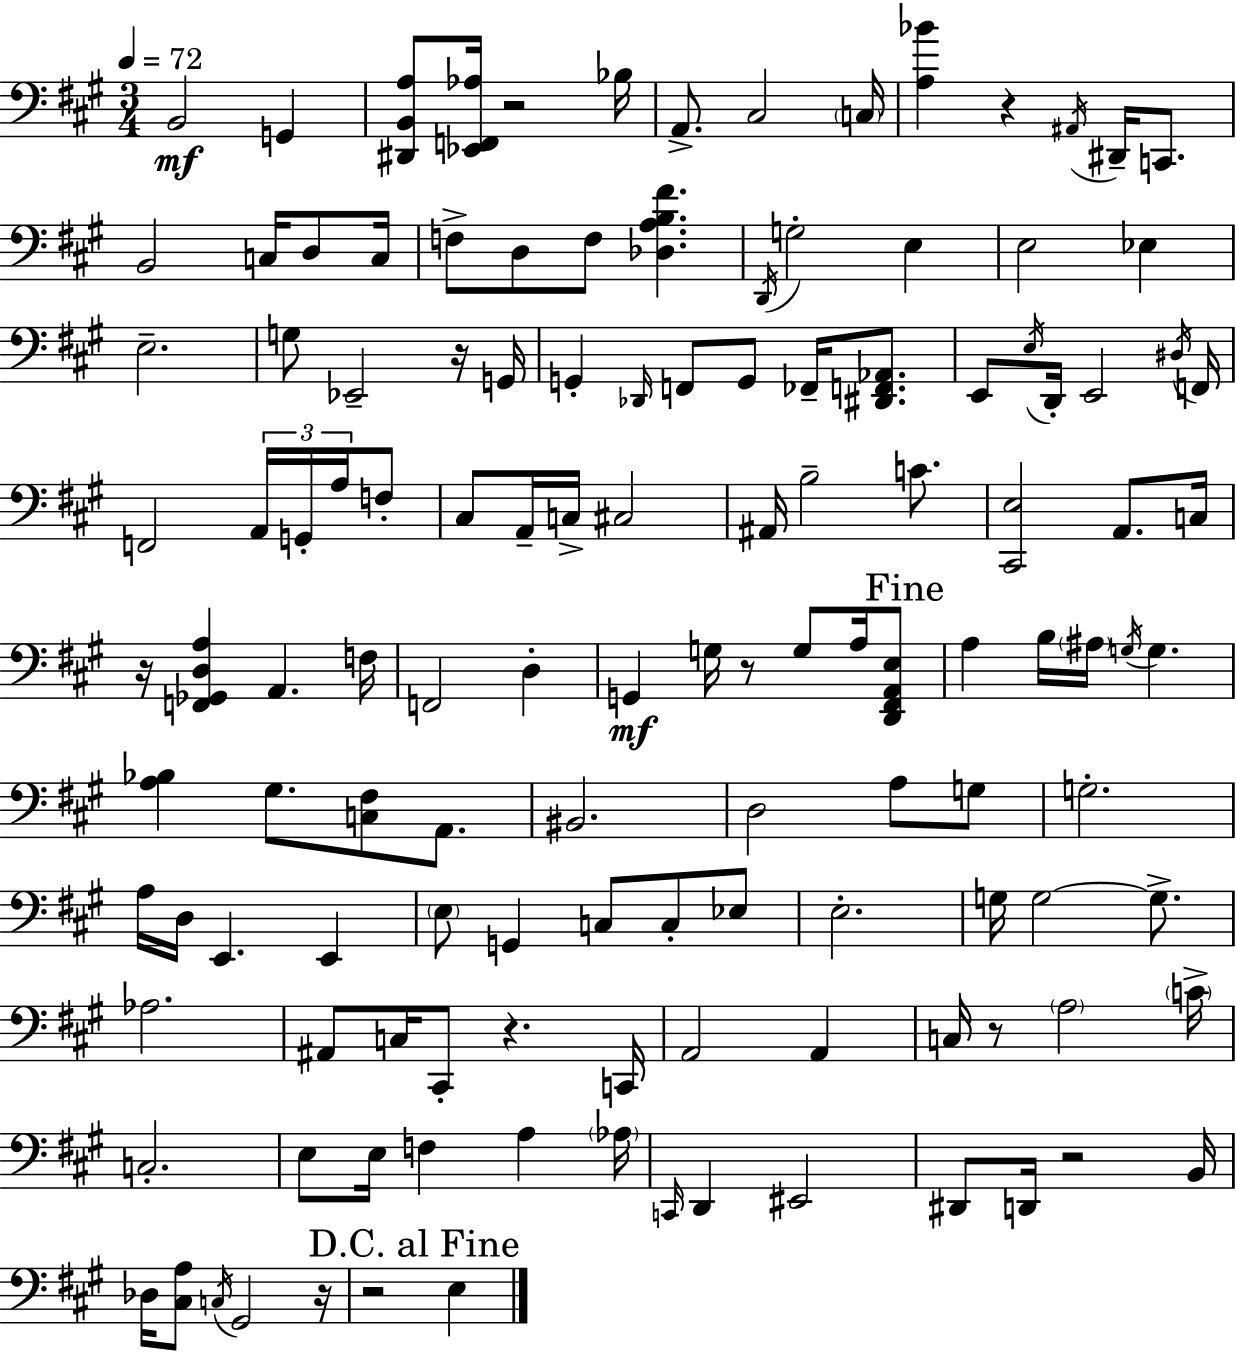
B2/h G2/q [D#2,B2,A3]/e [Eb2,F2,Ab3]/s R/h Bb3/s A2/e. C#3/h C3/s [A3,Bb4]/q R/q {A#2/s} D#2/s C2/e. B2/h C3/s D3/e C3/s F3/e D3/e F3/e [Db3,A3,B3,F#4]/q. {D2/s} G3/h E3/q E3/h Eb3/q E3/h. G3/e Eb2/h R/s G2/s G2/q {Db2/s} F2/e G2/e Fb2/s [D#2,F2,Ab2]/e. E2/e {E3/s} D2/s E2/h {D#3/s} F2/s F2/h 3(A2/s G2/s A3/s) F3/e C#3/e A2/s C3/s C#3/h A#2/s B3/h C4/e. [C#2,E3]/h A2/e. C3/s R/s [F2,Gb2,D3,A3]/q A2/q. F3/s F2/h D3/q G2/q G3/s R/e G3/e A3/s [D2,F#2,A2,E3]/e A3/q B3/s A#3/s {G3/s} G3/q. [A3,Bb3]/q G#3/e. [C3,F#3]/e A2/e. B#2/h. D3/h A3/e G3/e G3/h. A3/s D3/s E2/q. E2/q E3/e G2/q C3/e C3/e Eb3/e E3/h. G3/s G3/h G3/e. Ab3/h. A#2/e C3/s C#2/e R/q. C2/s A2/h A2/q C3/s R/e A3/h C4/s C3/h. E3/e E3/s F3/q A3/q Ab3/s {C2/s} D2/q E#2/h D#2/e D2/s R/h B2/s Db3/s [C#3,A3]/e {C3/s} G#2/h R/s R/h E3/q